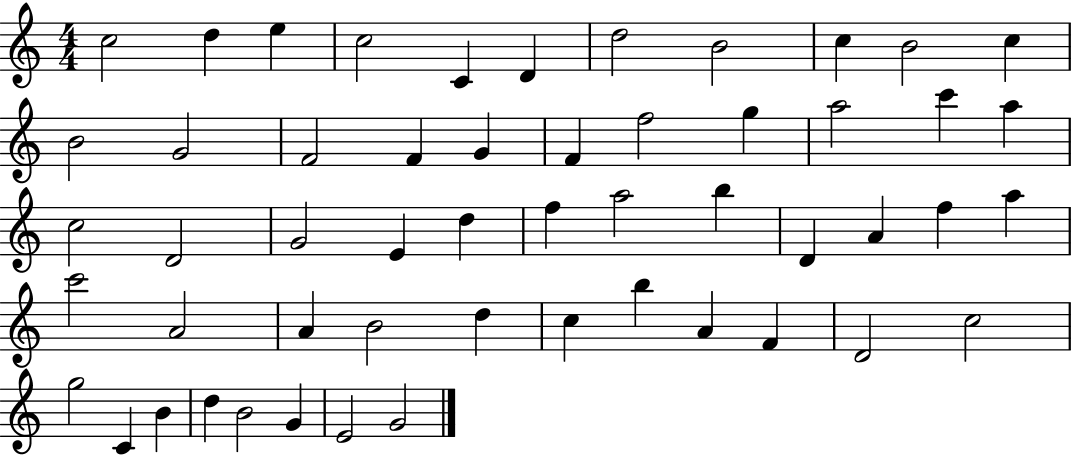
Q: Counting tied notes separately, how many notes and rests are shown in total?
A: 53